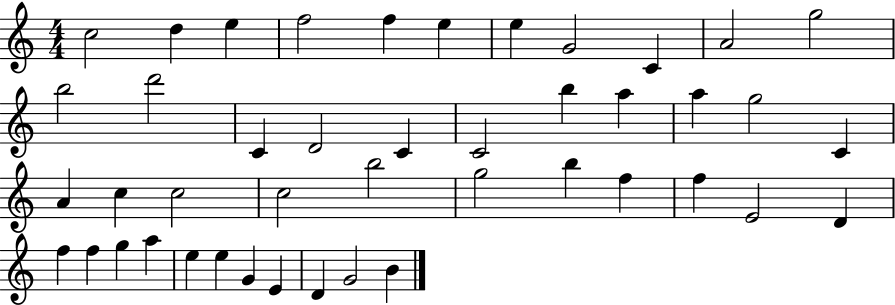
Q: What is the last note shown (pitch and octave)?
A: B4